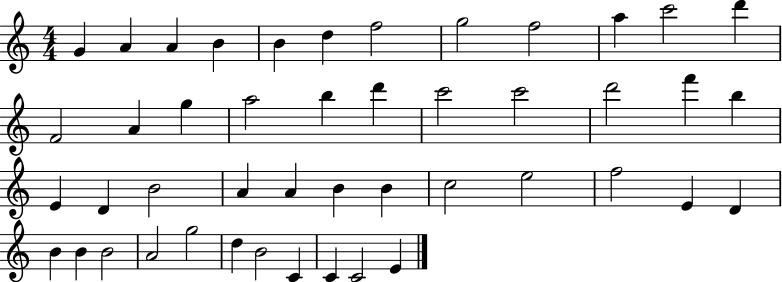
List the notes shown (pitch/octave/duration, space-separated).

G4/q A4/q A4/q B4/q B4/q D5/q F5/h G5/h F5/h A5/q C6/h D6/q F4/h A4/q G5/q A5/h B5/q D6/q C6/h C6/h D6/h F6/q B5/q E4/q D4/q B4/h A4/q A4/q B4/q B4/q C5/h E5/h F5/h E4/q D4/q B4/q B4/q B4/h A4/h G5/h D5/q B4/h C4/q C4/q C4/h E4/q